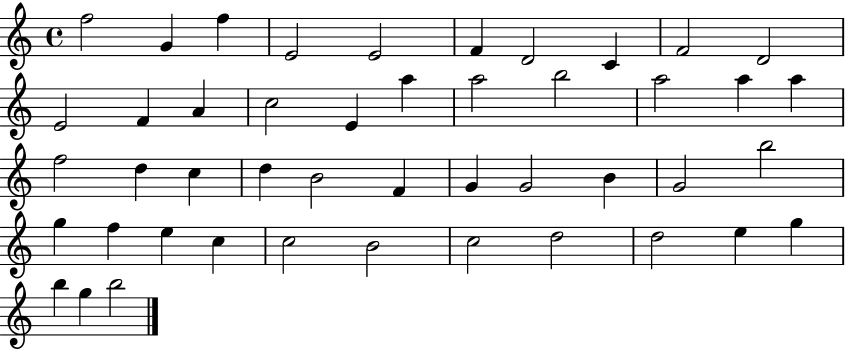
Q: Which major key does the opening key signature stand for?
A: C major